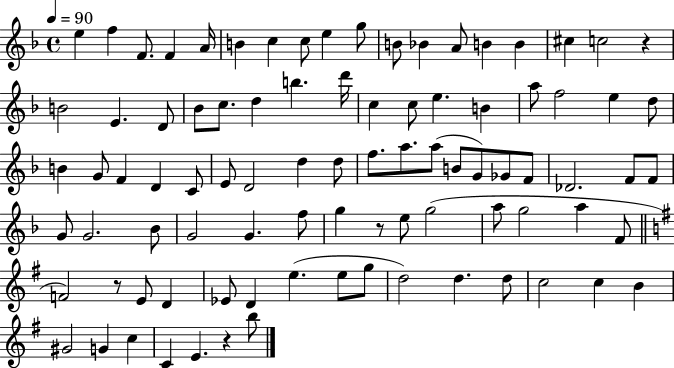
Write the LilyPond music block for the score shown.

{
  \clef treble
  \time 4/4
  \defaultTimeSignature
  \key f \major
  \tempo 4 = 90
  e''4 f''4 f'8. f'4 a'16 | b'4 c''4 c''8 e''4 g''8 | b'8 bes'4 a'8 b'4 b'4 | cis''4 c''2 r4 | \break b'2 e'4. d'8 | bes'8 c''8. d''4 b''4. d'''16 | c''4 c''8 e''4. b'4 | a''8 f''2 e''4 d''8 | \break b'4 g'8 f'4 d'4 c'8 | e'8 d'2 d''4 d''8 | f''8. a''8. a''8( b'8 g'8) ges'8 f'8 | des'2. f'8 f'8 | \break g'8 g'2. bes'8 | g'2 g'4. f''8 | g''4 r8 e''8 g''2( | a''8 g''2 a''4 f'8 | \break \bar "||" \break \key e \minor f'2) r8 e'8 d'4 | ees'8 d'4 e''4.( e''8 g''8 | d''2) d''4. d''8 | c''2 c''4 b'4 | \break gis'2 g'4 c''4 | c'4 e'4. r4 b''8 | \bar "|."
}